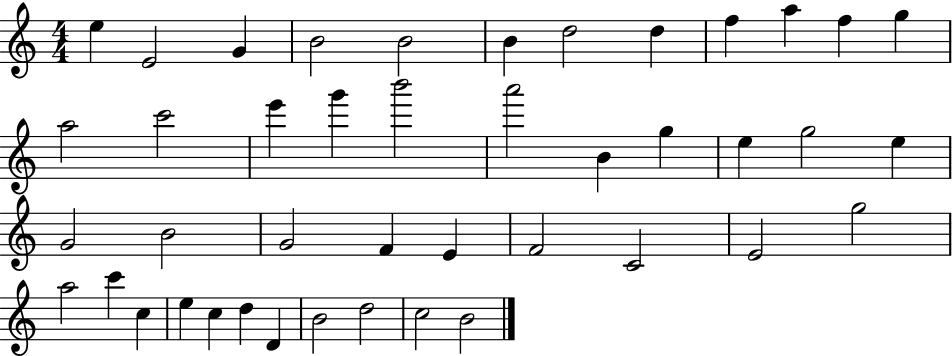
E5/q E4/h G4/q B4/h B4/h B4/q D5/h D5/q F5/q A5/q F5/q G5/q A5/h C6/h E6/q G6/q B6/h A6/h B4/q G5/q E5/q G5/h E5/q G4/h B4/h G4/h F4/q E4/q F4/h C4/h E4/h G5/h A5/h C6/q C5/q E5/q C5/q D5/q D4/q B4/h D5/h C5/h B4/h